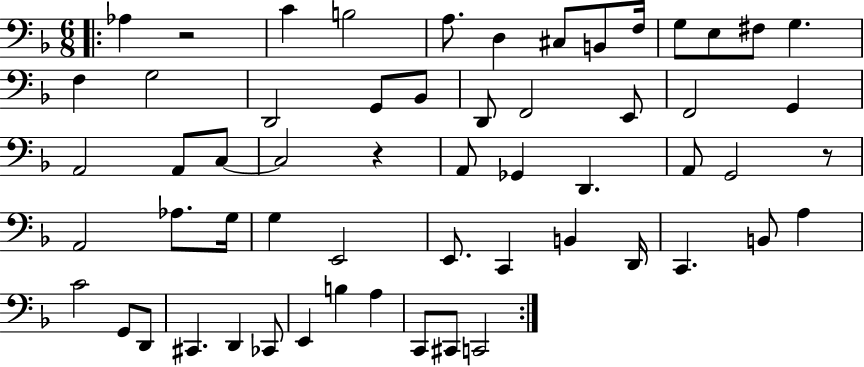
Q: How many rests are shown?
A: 3